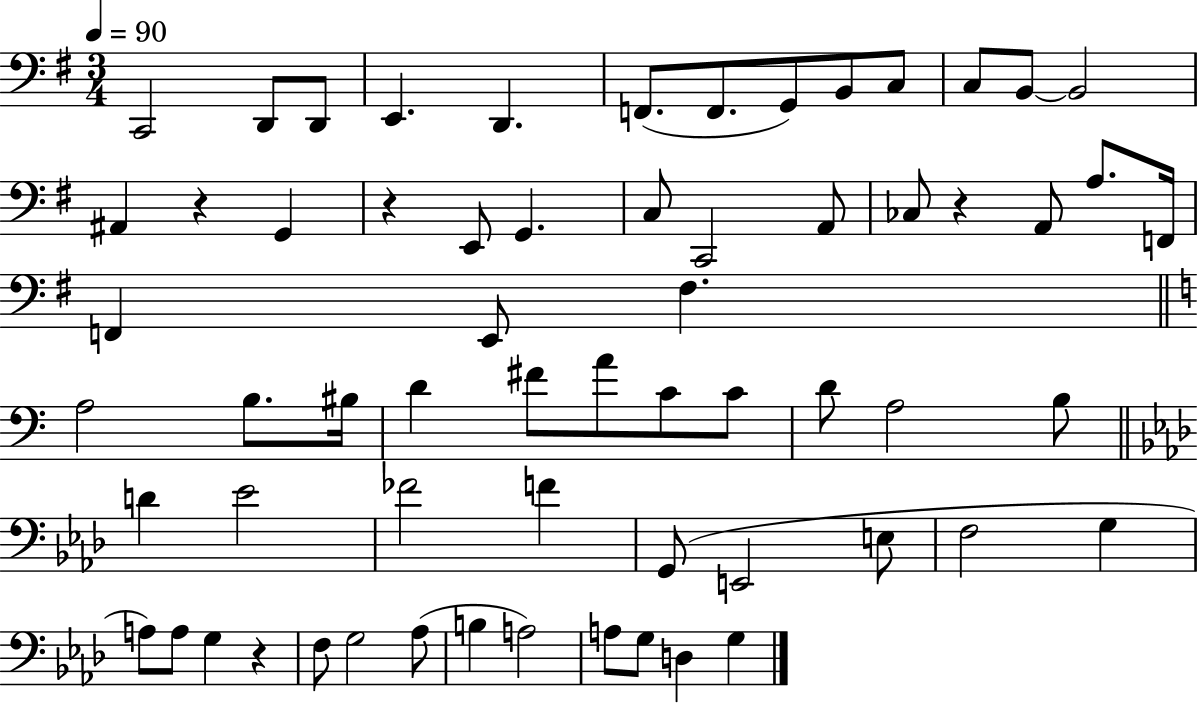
X:1
T:
M:3/4
L:1/8
Q:1/4=90
K:G clef=bass
C,,4 D,, D,, | E,,3 D,,3 | (=F,,3/2 =F,,3/2 G,,) B,, C, | C, B,,- B,,4 |
^A,,2 z2 G,,2 | z2 E,, G,,3 | C, C,,4 A,, | _C, z2 A,, A,3/2 =F,,/2 |
=F,,2 E,, ^F,3 ||
K:Am clef=bass
A,4 B,3/2 ^B,/2 | D2 ^F A C C | D A,4 B, ||
K:Fm clef=bass
=D2 E4 | _F4 =F2 | (G,, =E,,4 =E, | F,4 G,2 |
=A,) =A, G,2 z2 | F, G,4 (A, | =B,2 =A,4) | =A, G, =D,2 G,2 |]